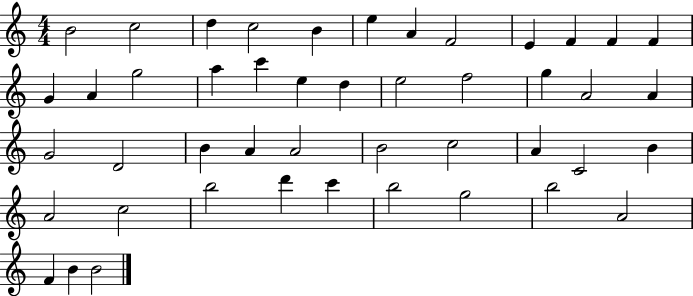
B4/h C5/h D5/q C5/h B4/q E5/q A4/q F4/h E4/q F4/q F4/q F4/q G4/q A4/q G5/h A5/q C6/q E5/q D5/q E5/h F5/h G5/q A4/h A4/q G4/h D4/h B4/q A4/q A4/h B4/h C5/h A4/q C4/h B4/q A4/h C5/h B5/h D6/q C6/q B5/h G5/h B5/h A4/h F4/q B4/q B4/h